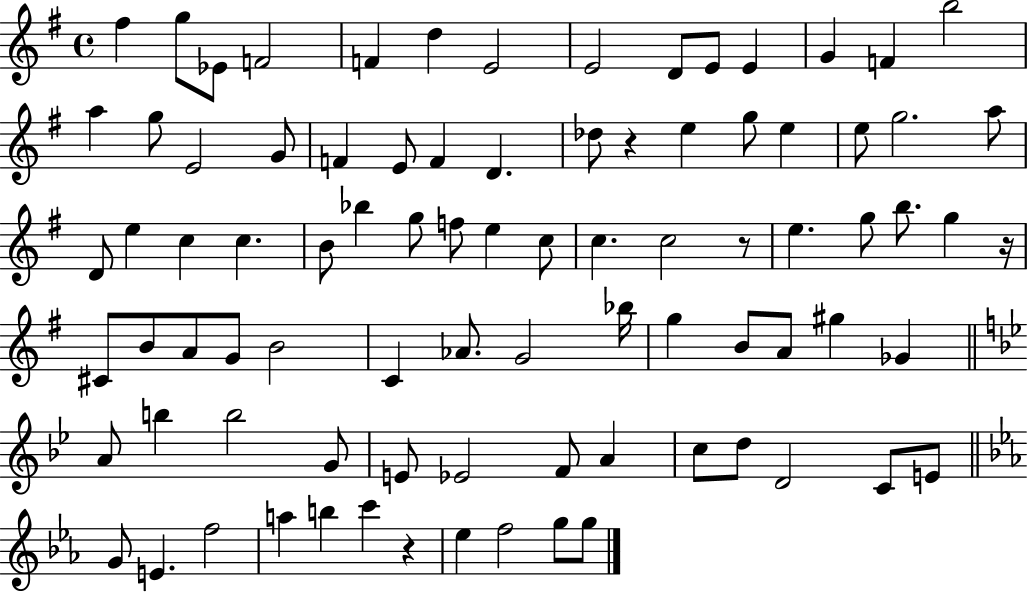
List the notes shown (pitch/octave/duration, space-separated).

F#5/q G5/e Eb4/e F4/h F4/q D5/q E4/h E4/h D4/e E4/e E4/q G4/q F4/q B5/h A5/q G5/e E4/h G4/e F4/q E4/e F4/q D4/q. Db5/e R/q E5/q G5/e E5/q E5/e G5/h. A5/e D4/e E5/q C5/q C5/q. B4/e Bb5/q G5/e F5/e E5/q C5/e C5/q. C5/h R/e E5/q. G5/e B5/e. G5/q R/s C#4/e B4/e A4/e G4/e B4/h C4/q Ab4/e. G4/h Bb5/s G5/q B4/e A4/e G#5/q Gb4/q A4/e B5/q B5/h G4/e E4/e Eb4/h F4/e A4/q C5/e D5/e D4/h C4/e E4/e G4/e E4/q. F5/h A5/q B5/q C6/q R/q Eb5/q F5/h G5/e G5/e